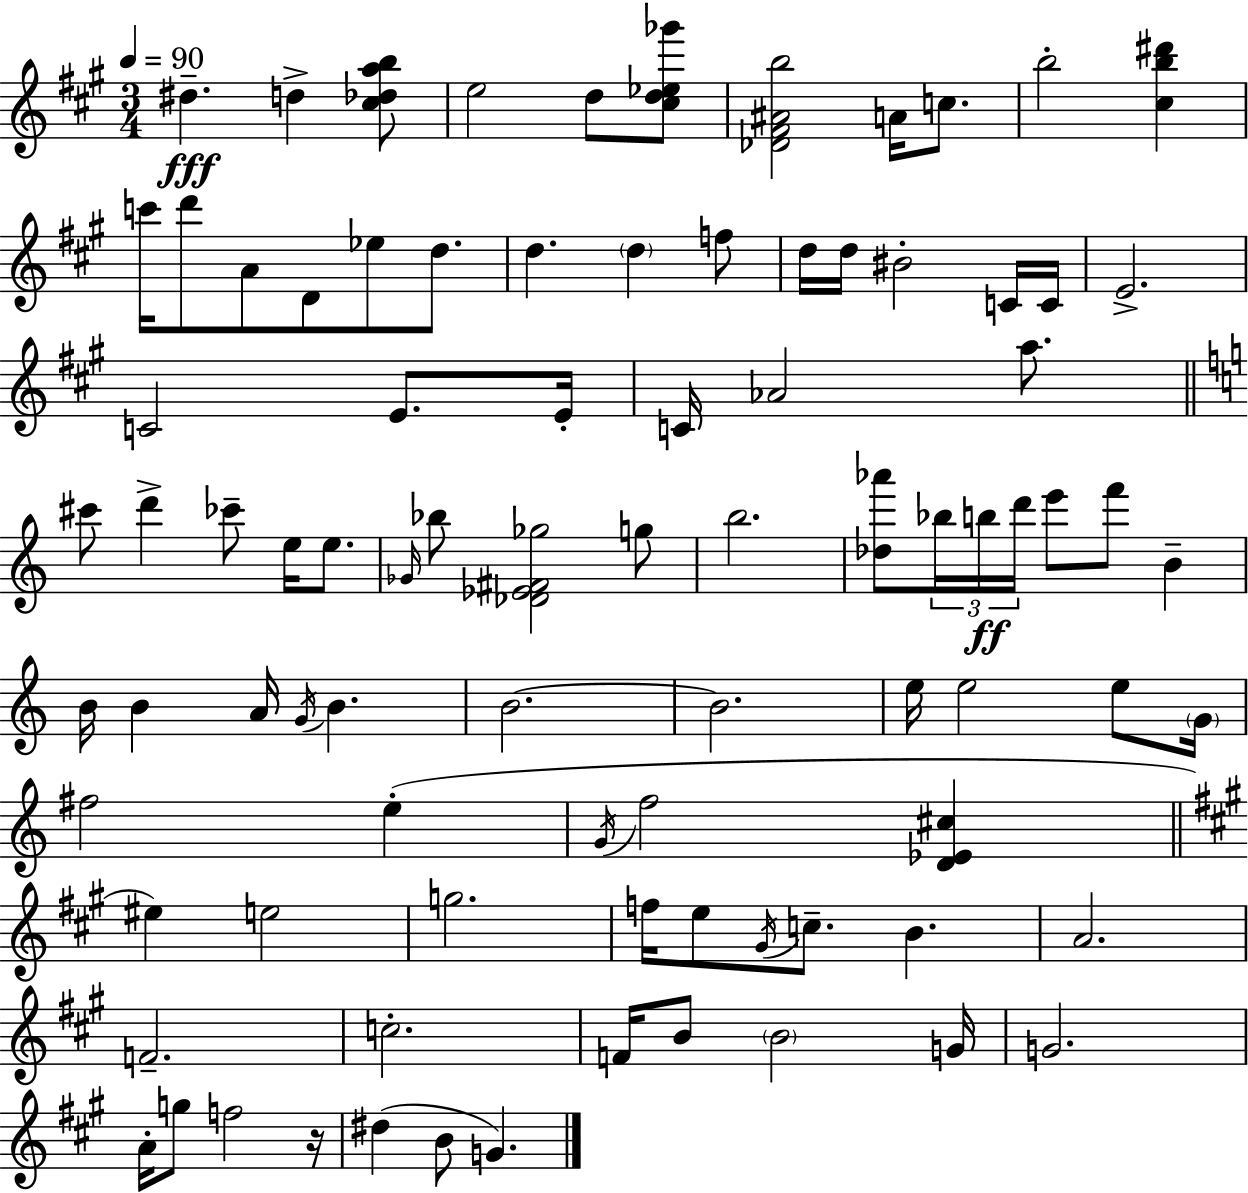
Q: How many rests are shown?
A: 1